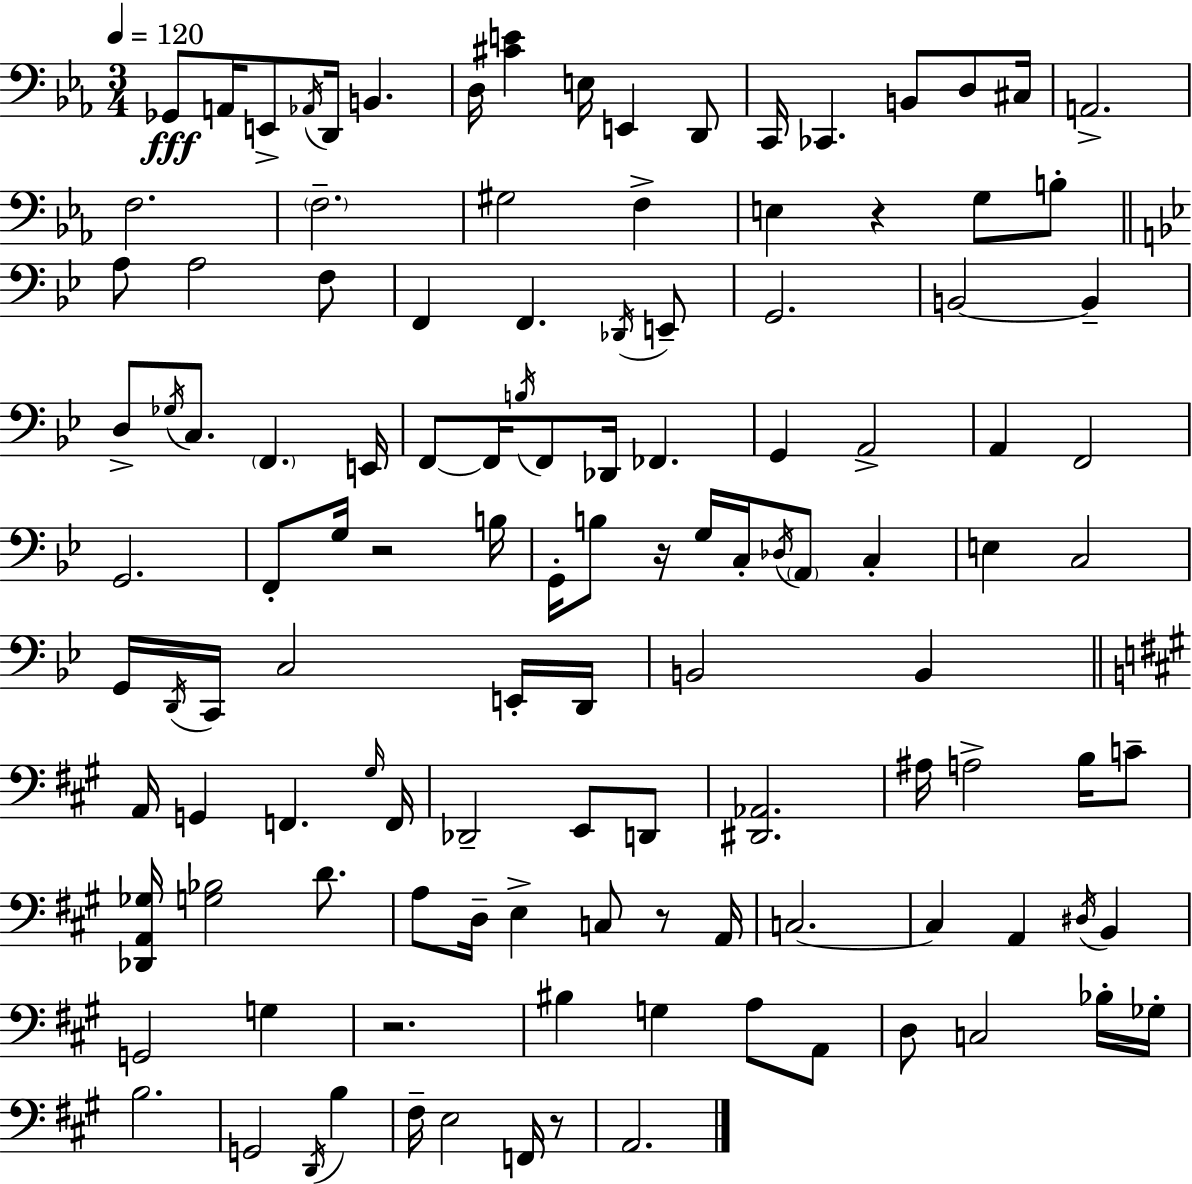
Gb2/e A2/s E2/e {Ab2/s} D2/s B2/q. D3/s [C#4,E4]/q E3/s E2/q D2/e C2/s Cb2/q. B2/e D3/e C#3/s A2/h. F3/h. F3/h. G#3/h F3/q E3/q R/q G3/e B3/e A3/e A3/h F3/e F2/q F2/q. {Db2/s} E2/e G2/h. B2/h B2/q D3/e {Gb3/s} C3/e. F2/q. E2/s F2/e F2/s {B3/s} F2/e Db2/s Fb2/q. G2/q A2/h A2/q F2/h G2/h. F2/e G3/s R/h B3/s G2/s B3/e R/s G3/s C3/s {Db3/s} A2/e C3/q E3/q C3/h G2/s {D2/s} C2/s C3/h E2/s D2/s B2/h B2/q A2/s G2/q F2/q. {G#3/s} F2/s Db2/h E2/e D2/e [D#2,Ab2]/h. A#3/s A3/h B3/s C4/e [Db2,A2,Gb3]/s [G3,Bb3]/h D4/e. A3/e D3/s E3/q C3/e R/e A2/s C3/h. C3/q A2/q {D#3/s} B2/q G2/h G3/q R/h. B#3/q G3/q A3/e A2/e D3/e C3/h Bb3/s Gb3/s B3/h. G2/h {D2/s} B3/q F#3/s E3/h F2/s R/e A2/h.